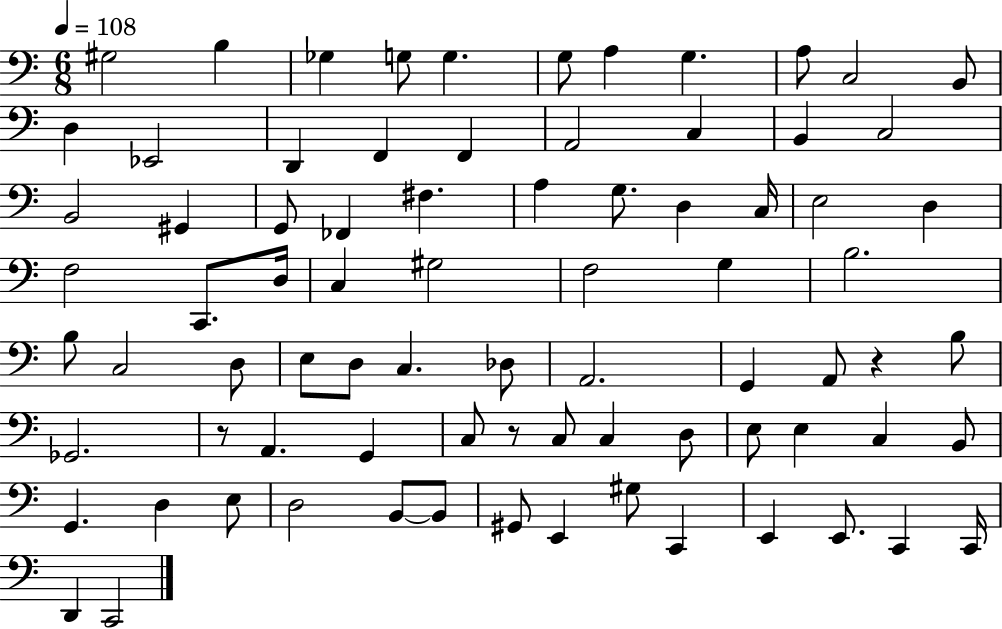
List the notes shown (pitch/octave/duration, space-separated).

G#3/h B3/q Gb3/q G3/e G3/q. G3/e A3/q G3/q. A3/e C3/h B2/e D3/q Eb2/h D2/q F2/q F2/q A2/h C3/q B2/q C3/h B2/h G#2/q G2/e Fb2/q F#3/q. A3/q G3/e. D3/q C3/s E3/h D3/q F3/h C2/e. D3/s C3/q G#3/h F3/h G3/q B3/h. B3/e C3/h D3/e E3/e D3/e C3/q. Db3/e A2/h. G2/q A2/e R/q B3/e Gb2/h. R/e A2/q. G2/q C3/e R/e C3/e C3/q D3/e E3/e E3/q C3/q B2/e G2/q. D3/q E3/e D3/h B2/e B2/e G#2/e E2/q G#3/e C2/q E2/q E2/e. C2/q C2/s D2/q C2/h